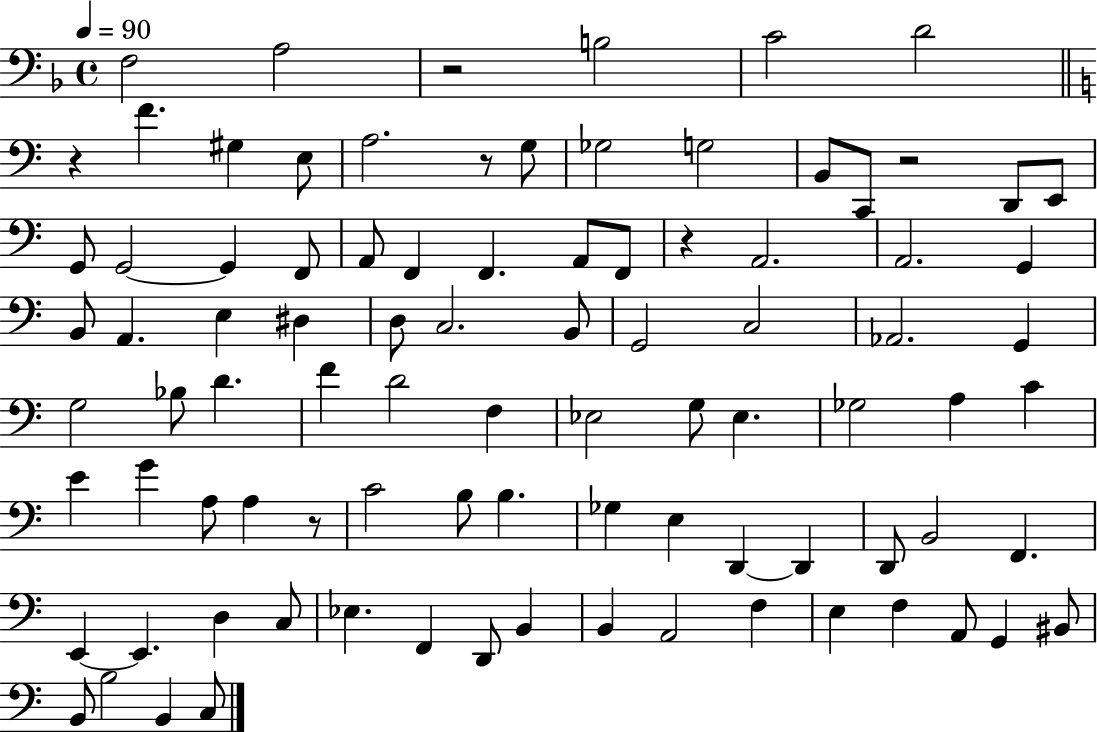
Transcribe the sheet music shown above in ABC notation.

X:1
T:
M:C
L:1/8
Q:1/4=90
K:F clef=bass
F,4 A,4 | z4 =B,4 | C4 D4 ||
K:C clef=bass
z2 F3 ^G,2 E, | A,6 z G, | _G,4 =G,4 | B,, C,, z4 D,, E,, |
G,, G,,4- G,,2 F,, | A,, F,,2 F,,3 A,, F,, | z2 A,,6 | A,,6 G,,2 |
B,, A,,3 E,2 ^D,2 | D, C,6 B,, | G,,4 C,4 | _A,,6 G,,2 |
G,4 _B, D3 | F2 D4 F,2 | _E,4 G, _E,3 | _G,4 A,2 C2 |
E2 G2 A, A,2 z | C4 B, B,3 | _G,2 E,2 D,,2- D,,2 | D,, B,,4 F,,3 |
E,,2- E,,3 D,2 C, | _E,3 F,,2 D,, B,,2 | B,,2 A,,4 F,2 | E,2 F,2 A,, G,,2 ^B,, |
B,, B,4 B,,2 C, |]